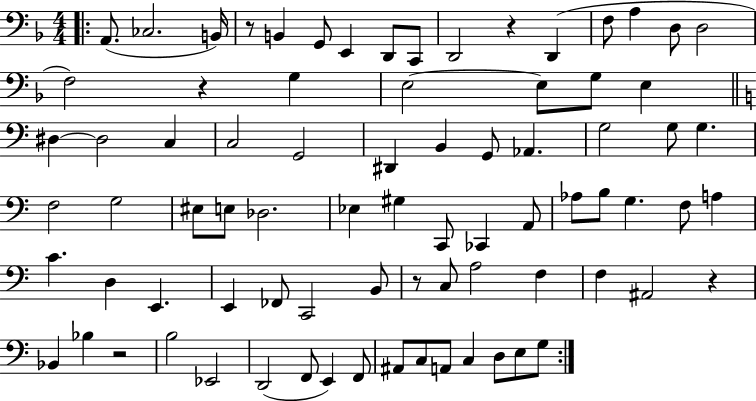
{
  \clef bass
  \numericTimeSignature
  \time 4/4
  \key f \major
  \repeat volta 2 { \bar ".|:" a,8.( ces2. b,16) | r8 b,4 g,8 e,4 d,8 c,8 | d,2 r4 d,4( | f8 a4 d8 d2 | \break f2) r4 g4 | e2~ e8 g8 e4 | \bar "||" \break \key c \major dis4~ dis2 c4 | c2 g,2 | dis,4 b,4 g,8 aes,4. | g2 g8 g4. | \break f2 g2 | eis8 e8 des2. | ees4 gis4 c,8 ces,4 a,8 | aes8 b8 g4. f8 a4 | \break c'4. d4 e,4. | e,4 fes,8 c,2 b,8 | r8 c8 a2 f4 | f4 ais,2 r4 | \break bes,4 bes4 r2 | b2 ees,2 | d,2( f,8 e,4) f,8 | ais,8 c8 a,8 c4 d8 e8 g8 | \break }
}